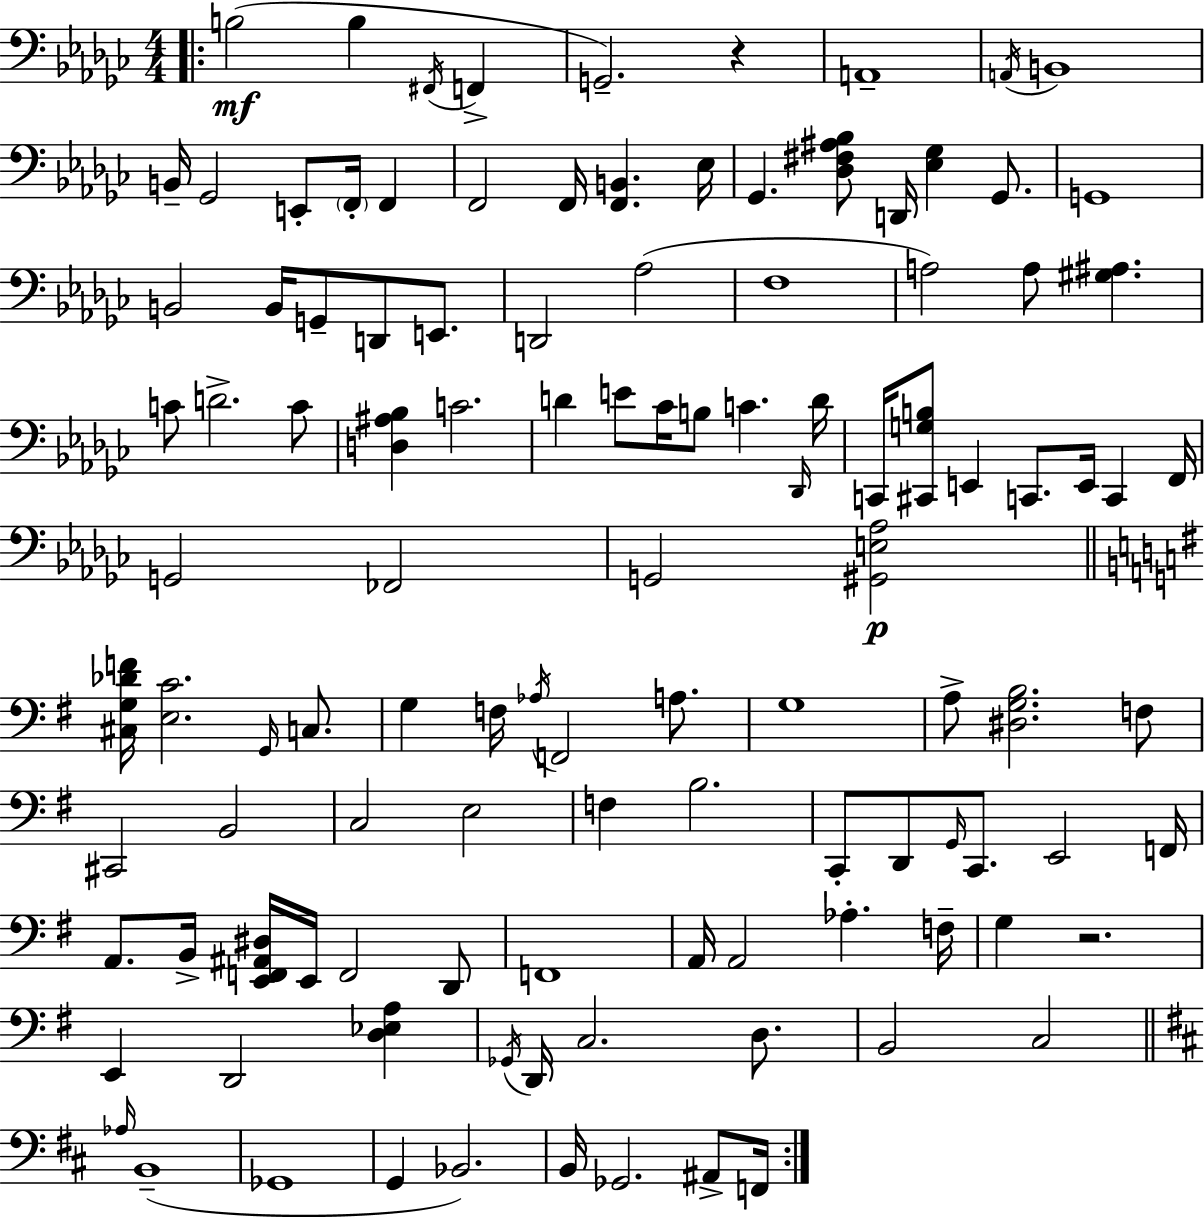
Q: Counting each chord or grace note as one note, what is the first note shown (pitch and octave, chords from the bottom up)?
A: B3